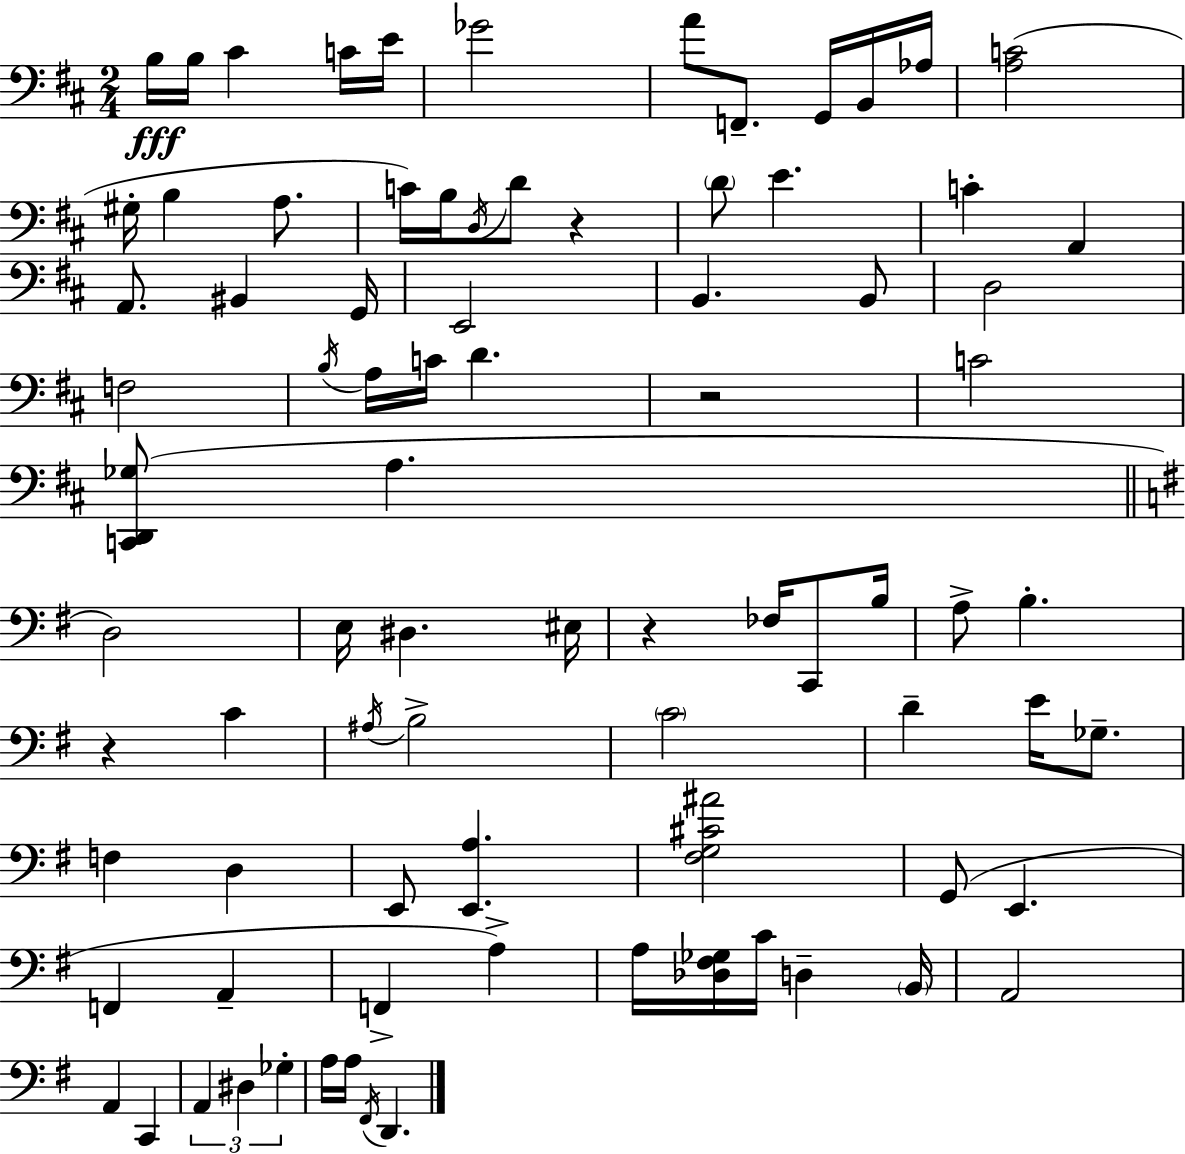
B3/s B3/s C#4/q C4/s E4/s Gb4/h A4/e F2/e. G2/s B2/s Ab3/s [A3,C4]/h G#3/s B3/q A3/e. C4/s B3/s {D3/s} D4/e R/q D4/e E4/q. C4/q A2/q A2/e. B#2/q G2/s E2/h B2/q. B2/e D3/h F3/h {B3/s} A3/s C4/s D4/q. R/h C4/h [C2,D2,Gb3]/e A3/q. D3/h E3/s D#3/q. E#3/s R/q Fb3/s C2/e B3/s A3/e B3/q. R/q C4/q {A#3/s} B3/h C4/h D4/q E4/s Gb3/e. F3/q D3/q E2/e [E2,A3]/q. [F#3,G3,C#4,A#4]/h G2/e E2/q. F2/q A2/q F2/q A3/q A3/s [Db3,F#3,Gb3]/s C4/s D3/q B2/s A2/h A2/q C2/q 3(A2/q D#3/q Gb3/q) A3/s A3/s {F#2/s} D2/q.